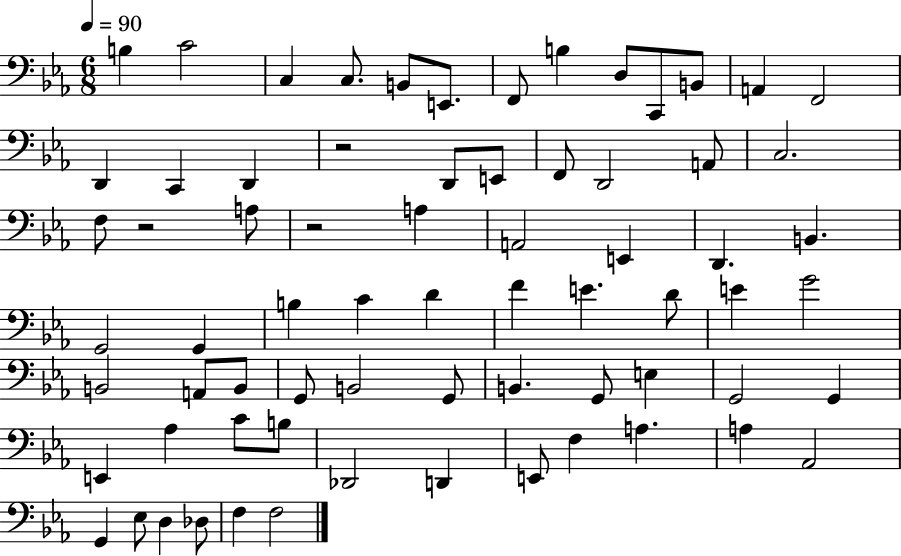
X:1
T:
M:6/8
L:1/8
Q:1/4=90
K:Eb clef=bass
=B,2 C4 | C,2 C,3/2 =B,, =E,,3/2 | F,, =B,2 D, C,, =B,, | =A,,2 F,,4 |
D,,2 C,,2 D,,2 | z4 D,, =E,, | F,, D,,4 =A,, | C,6 |
F, z4 =A, | z4 =A,2 | =A,,4 =E,,2 | D,,3 =B,,3 |
G,,4 G,,2 | =B,2 C2 D2 | F2 =E3 D | =E2 G4 |
=B,,4 =A,, =B,, | G,, =B,,4 G,, | =B,,3 G,, =E,2 | G,,4 G,,2 |
=E,,2 A,2 C =B, | _D,,4 =D,,2 | =E,, F,2 =A,3 | =A,2 _A,,4 |
G,,2 E, D,2 _D, | F,2 F,4 |]